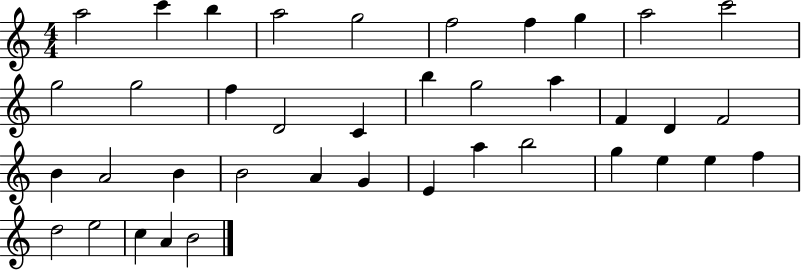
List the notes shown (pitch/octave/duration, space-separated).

A5/h C6/q B5/q A5/h G5/h F5/h F5/q G5/q A5/h C6/h G5/h G5/h F5/q D4/h C4/q B5/q G5/h A5/q F4/q D4/q F4/h B4/q A4/h B4/q B4/h A4/q G4/q E4/q A5/q B5/h G5/q E5/q E5/q F5/q D5/h E5/h C5/q A4/q B4/h